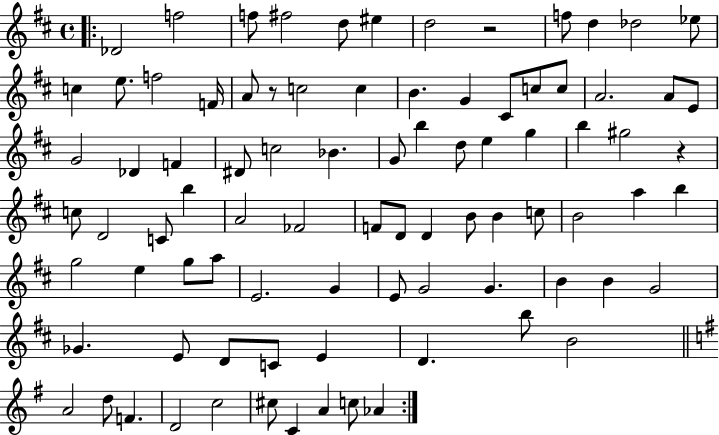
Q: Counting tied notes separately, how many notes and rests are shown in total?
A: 87